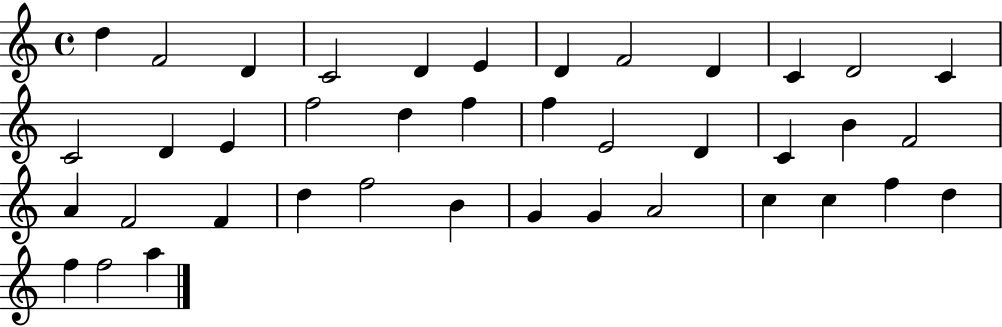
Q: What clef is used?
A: treble